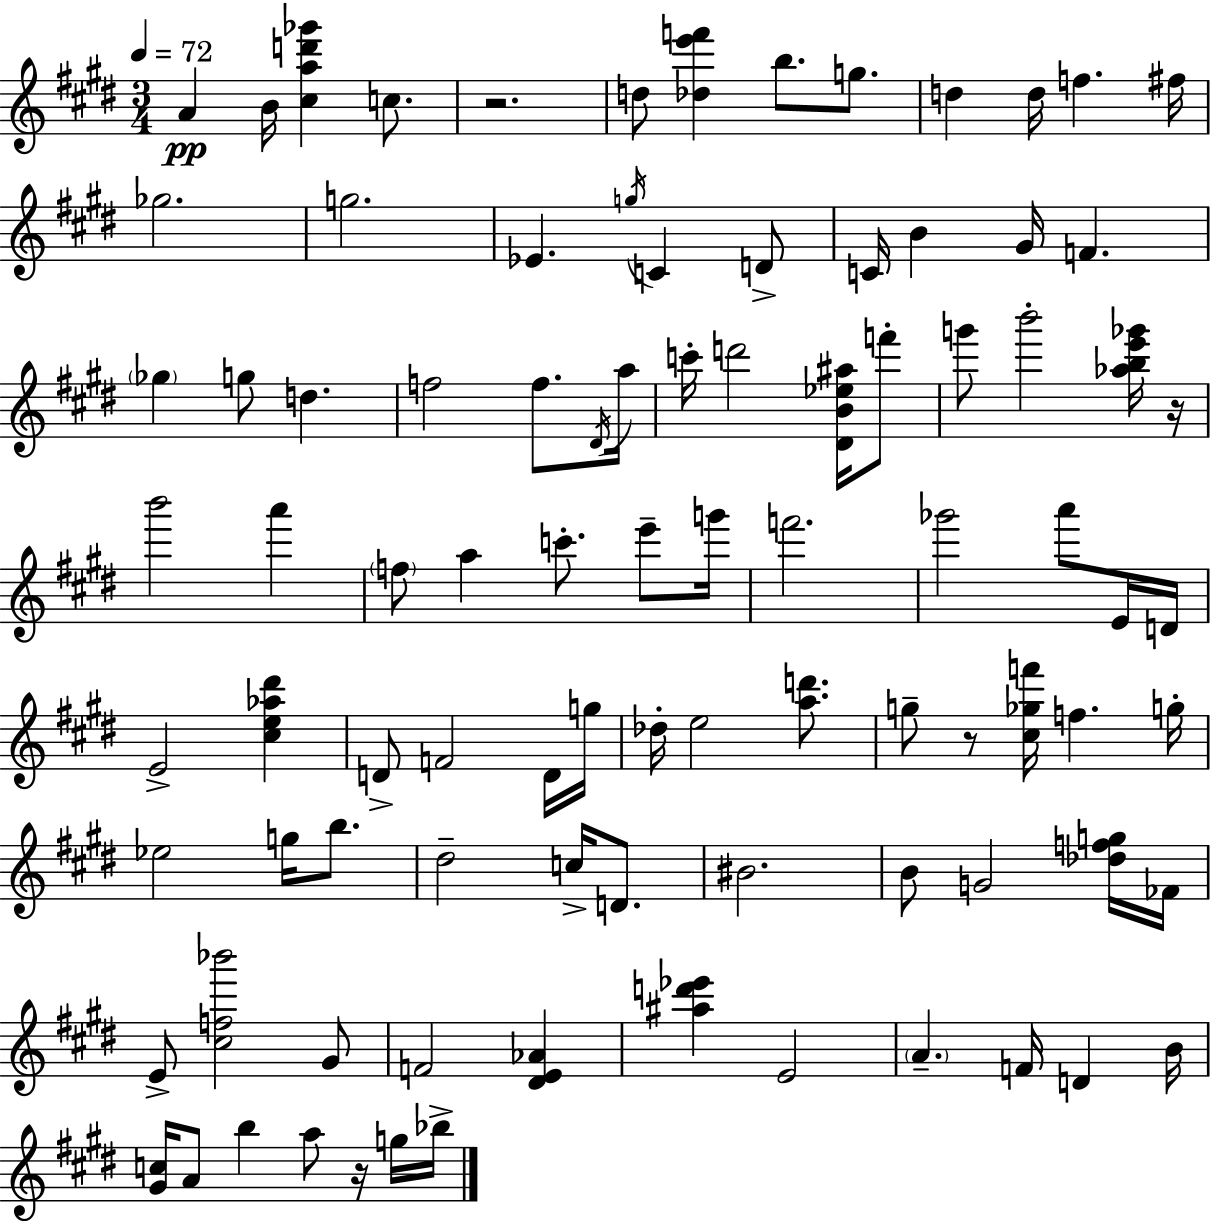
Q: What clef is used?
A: treble